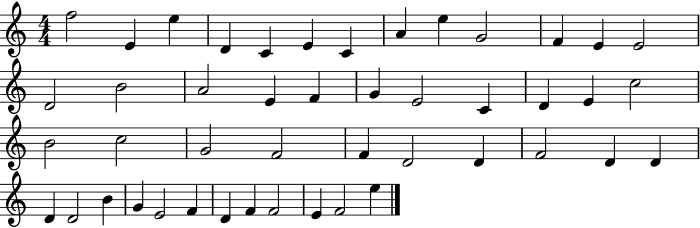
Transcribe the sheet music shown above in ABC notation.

X:1
T:
M:4/4
L:1/8
K:C
f4 E2 e2 | D2 C2 E2 C2 | A2 e2 G4 | F2 E2 E4 |
D4 B4 | A4 E2 F2 | G2 E4 C2 | D2 E2 c4 |
B4 c4 | G4 F4 | F2 D4 D2 | F4 D2 D2 |
D2 D4 B2 | G2 E4 F2 | D2 F2 F4 | E2 F4 e2 |]